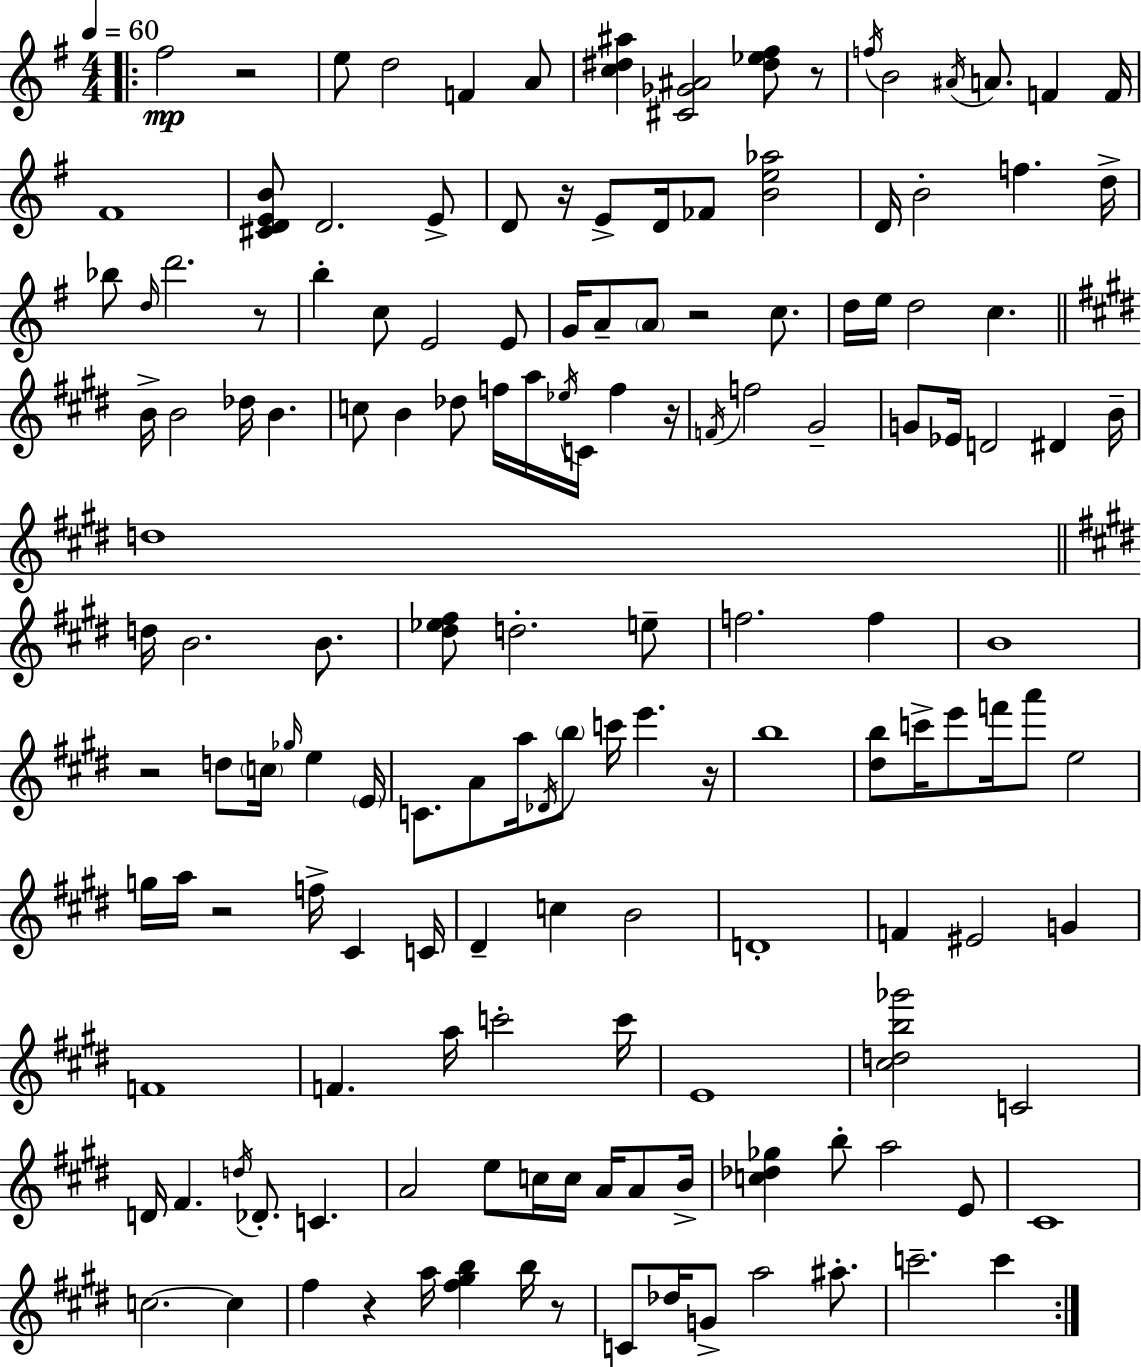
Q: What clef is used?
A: treble